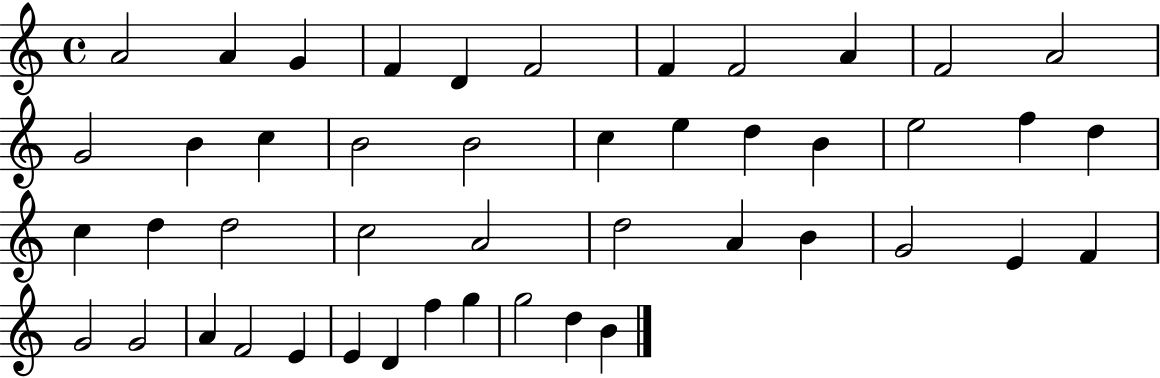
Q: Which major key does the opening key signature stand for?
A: C major